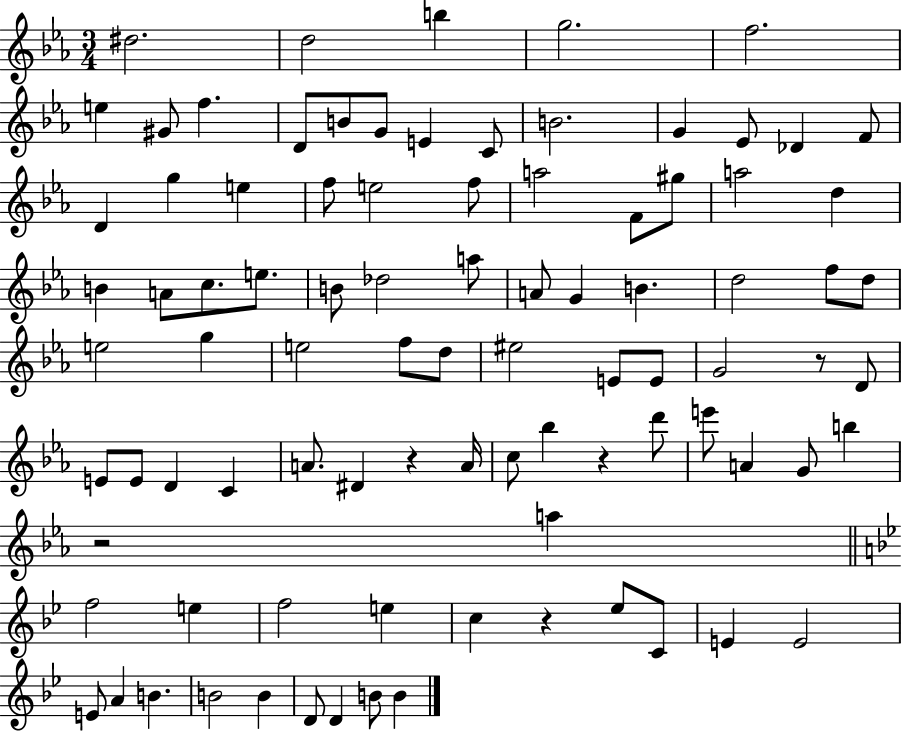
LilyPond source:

{
  \clef treble
  \numericTimeSignature
  \time 3/4
  \key ees \major
  dis''2. | d''2 b''4 | g''2. | f''2. | \break e''4 gis'8 f''4. | d'8 b'8 g'8 e'4 c'8 | b'2. | g'4 ees'8 des'4 f'8 | \break d'4 g''4 e''4 | f''8 e''2 f''8 | a''2 f'8 gis''8 | a''2 d''4 | \break b'4 a'8 c''8. e''8. | b'8 des''2 a''8 | a'8 g'4 b'4. | d''2 f''8 d''8 | \break e''2 g''4 | e''2 f''8 d''8 | eis''2 e'8 e'8 | g'2 r8 d'8 | \break e'8 e'8 d'4 c'4 | a'8. dis'4 r4 a'16 | c''8 bes''4 r4 d'''8 | e'''8 a'4 g'8 b''4 | \break r2 a''4 | \bar "||" \break \key bes \major f''2 e''4 | f''2 e''4 | c''4 r4 ees''8 c'8 | e'4 e'2 | \break e'8 a'4 b'4. | b'2 b'4 | d'8 d'4 b'8 b'4 | \bar "|."
}